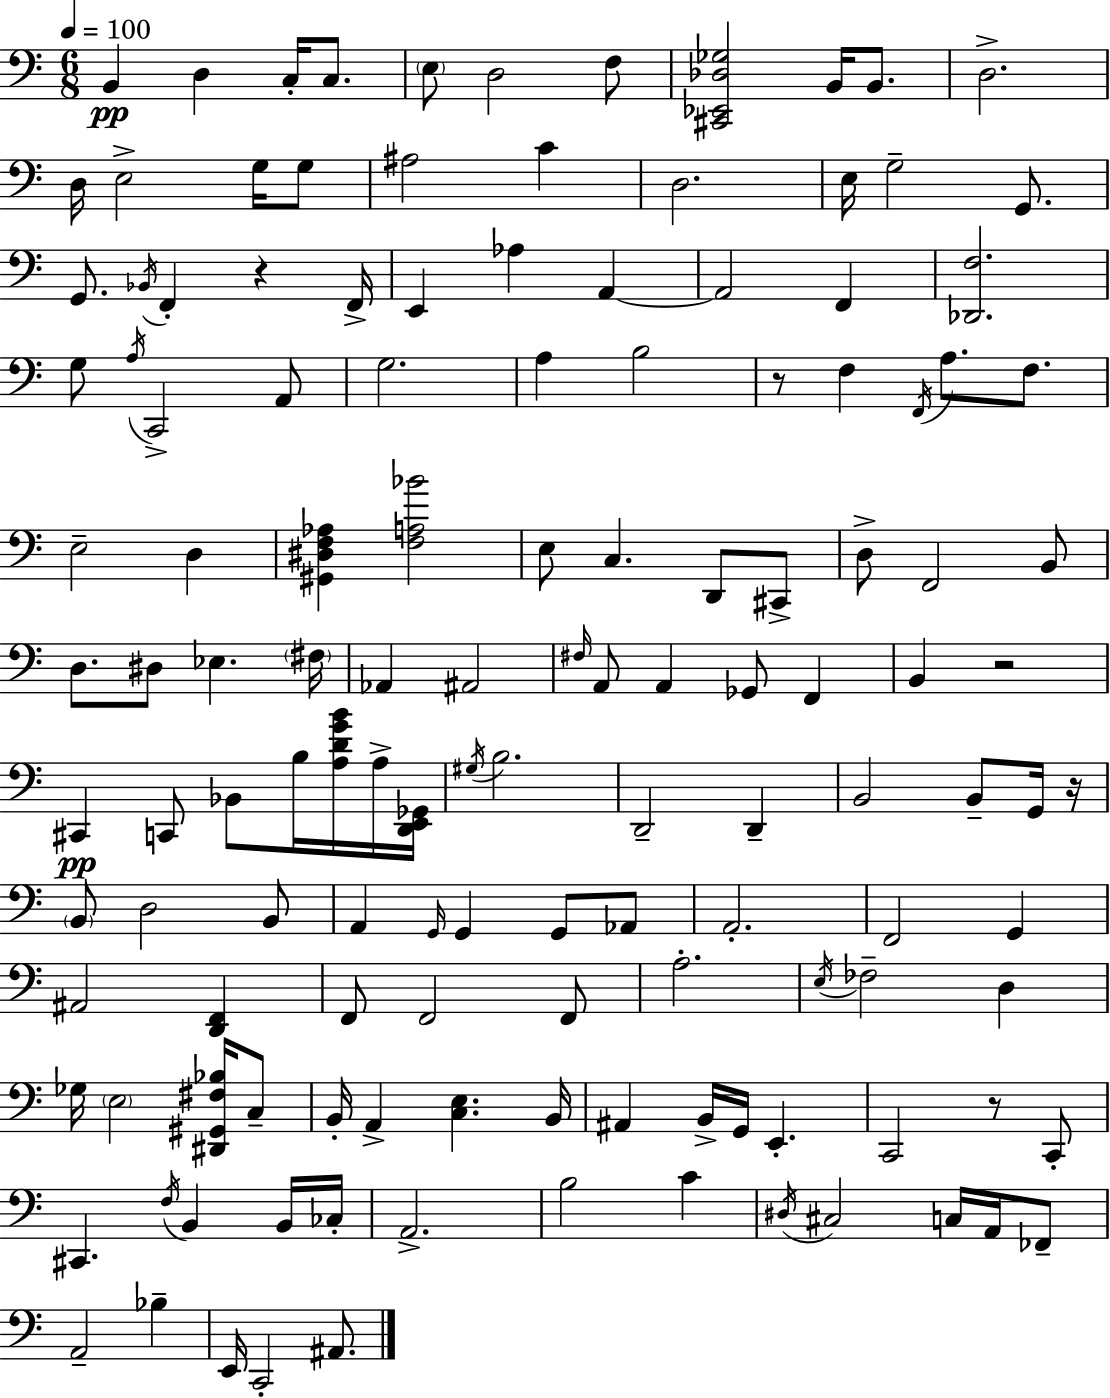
X:1
T:
M:6/8
L:1/8
Q:1/4=100
K:C clef=bass
!pp!B,,2 D,2 .C,/2 C,3/2 | E, D,4 F, | [^C,,_E,,_D,_G,]4 B,,/2 B,,3/2 | !accent!D,6 |
D,/2 !accent!E,4 G,/2 G, | ^A,4 C2 | D,6 | E,/2 !tenuto!G,4 G,,3/2 |
G,,3/2 {/_B,,/2} .F,,2 z2 !accent!F,,/2 | E,,2 _A,2 =A,,2- | A,,4 F,,2 | [_D,,F,]6 |
G, {/A,/2} !accent!C,,4 A,, | G,6 | A,2 B,4 | z F,2 {/F,,/2} A,3/2 F,3/2 |
!tenuto!E,4 D,2 | [^G,,^D,F,_A,]2 [F,=A,_B]4 | E, C,3 D,, !accent!^C,, | !accent!D, F,,4 B,, |
D,3/2 ^D, _E,3 ^F,/2 | _A,,2 ^A,,4 | {^F,/2} A,, A,,2 _G,, =F,,2 | B,,2 z4 |
!pp!^C,,2 =C,, _B,, =B,/2 [A,DG=B]/2 !accent!A,/2 [D,,E,,_G,,]/2 | {/^G,/2} B,6 | !tenuto!D,,4 !tenuto!D,,2 | B,,4 !tenuto!B,, G,,/2 z/2 |
B,, D,4 B,, | A,,2 {G,,/2} G,,2 G,, _A,, | .A,,6 | F,,4 G,,2 |
^A,,4 [D,,F,,]2 | F,, F,,4 F,, | .A,6 | {/E,/2} !tenuto!_F,4 D,2 |
_G,/2 E,4 [^D,,^G,,^F,_B,]/2 !tenuto!C, | .B,,/2 !accent!A,,2 [C,E,]3 B,,/2 | ^A,,2 !accent!B,,/2 G,,/2 .E,,3 | C,,4 z .C,, |
^C,,3 {/F,/2} B,,2 B,,/2 ._C,/2 | !accent!A,,6 | B,4 C2 | {/^D,/2} ^C,4 =C,/2 A,,/2 !tenuto!_F,, |
!tenuto!A,,4 !tenuto!_B,2 | E,,/2 .C,,4 ^A,,3/2 |]